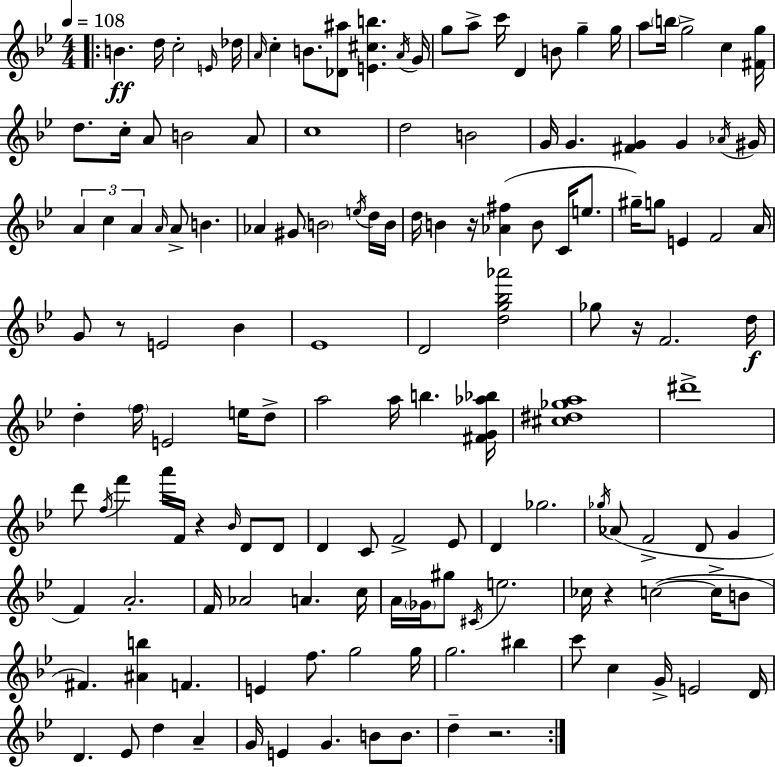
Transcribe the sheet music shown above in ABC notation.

X:1
T:
M:4/4
L:1/8
Q:1/4=108
K:Bb
|: !ff!=B3 d/2 .c4 {=E/2} _d/2 | {A/2} .c2 =B3/2 [_D^a] [=E^c=b]3 {/=A/2} G/2 | g !accent!a c'/2 D2 =B !tenuto!g2 g/2 | a =b/2 !accent!g4 c2 [^Fg]/2 |
d3/2 .c/2 A =B4 A | c8 | d4 =B4 | G/2 G3 [^FG]2 G2 {/_A/2} ^G/2 |
(3A2 c2 A2 {A/2} !accent!A =B3 | _A2 ^G =B4 {/=e/2} d/2 =B/2 | d/2 =B2 z/2 ([_A^f]2 =B C/2 =e3/2 | !tenuto!^g/2) =g =E2 F4 A/2 |
G z =E4 B2 | E8 | D4 [dgb_a']4 | _g z/2 F6 !f!d/2 |
.d2 f/2 =E4 =e/2 !accent!d | a4 a/2 =b3 [^FG_a_b]/2 | [^c^d_ga]8 | !accent!^d'8 |
d' {/f/2} f'2 a'/2 F/2 z2 {B/2} D D | D2 C !accent!F4 E | D2 _g6 | {/_g/2} (_A !accent!F4 D =G2 |
F2) .A6 | F/2 _A4 =A3 c/2 | A/2 _G/2 ^g {/^C/2} =e6 | _c/2 z2 (=c4- !accent!=c/2 =B |
^F3) [^A=b]2 =F3 | =E2 f3/2 g4 g/2 | g6 ^b2 | c' c2 !accent!G/2 =E4 D/2 |
D3 E d2 !tenuto!A2 | G/2 =E2 G3 =B =B3/2 | !tenuto!d2 z6 :|